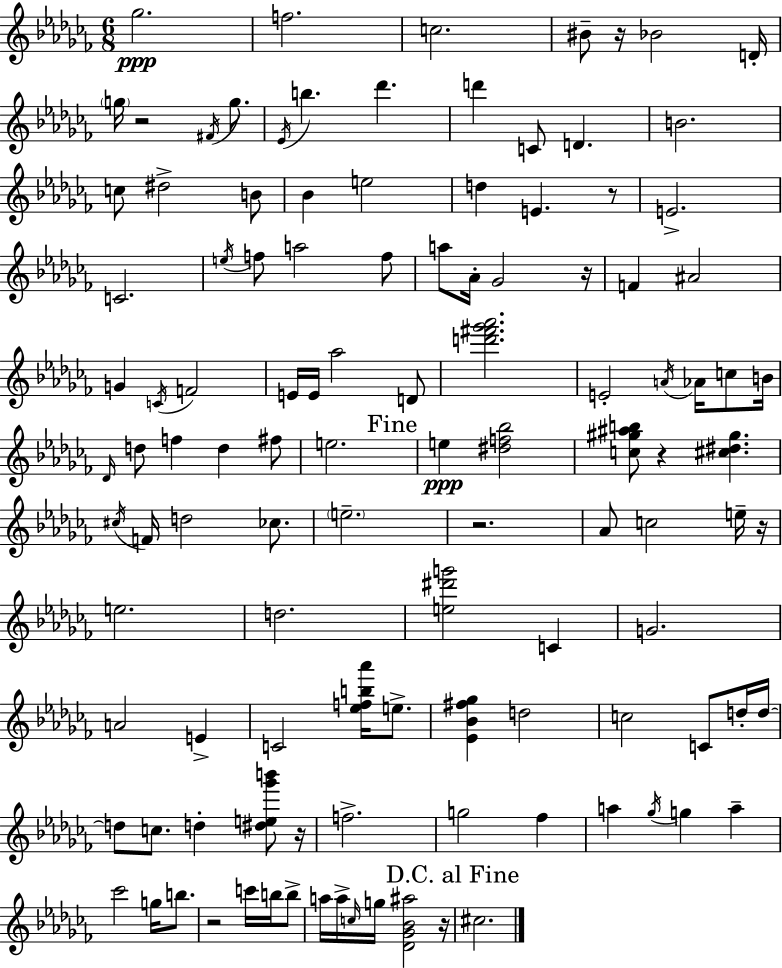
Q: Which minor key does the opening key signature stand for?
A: Ab minor